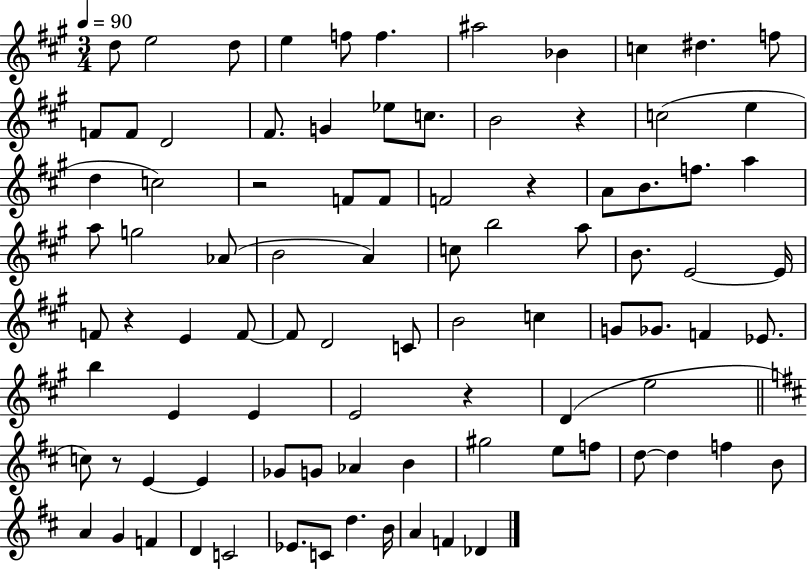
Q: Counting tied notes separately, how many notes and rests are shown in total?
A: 91